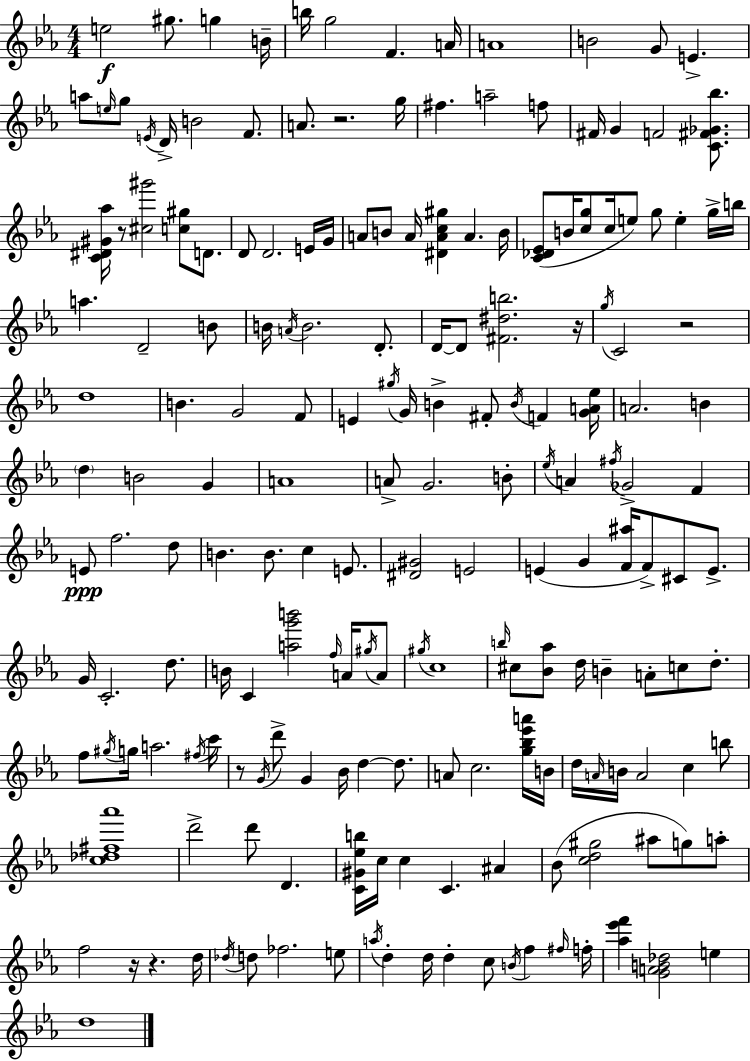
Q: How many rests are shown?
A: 7